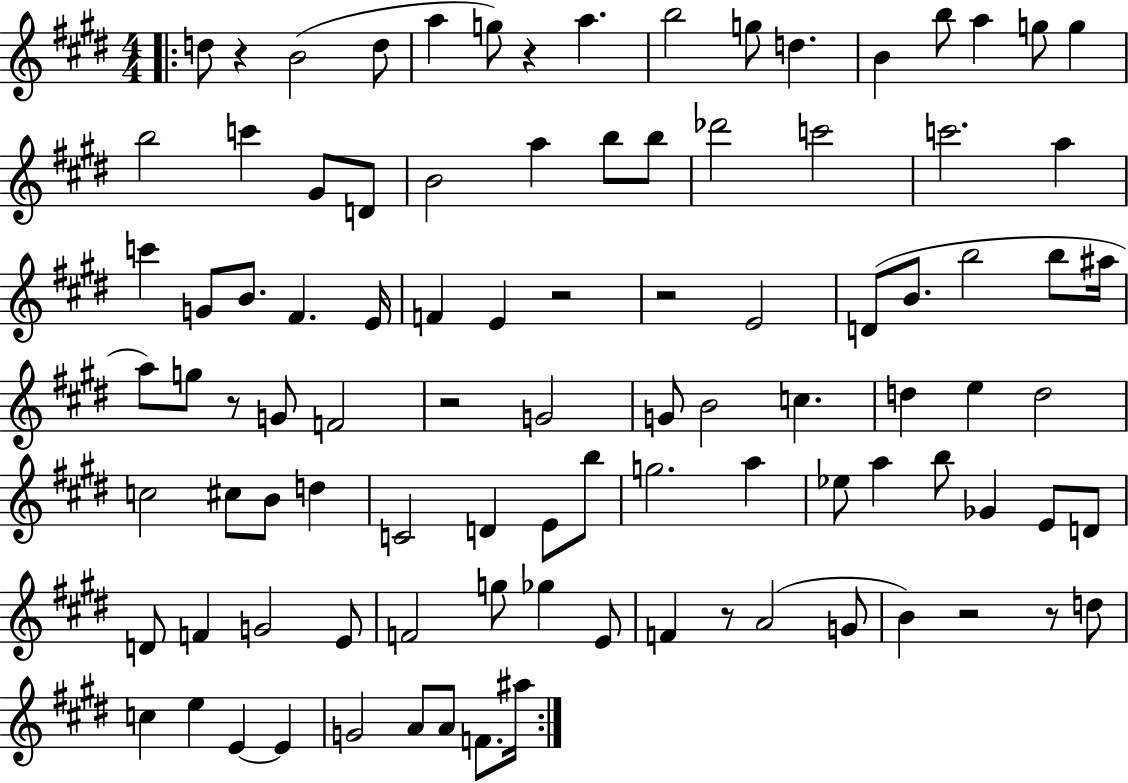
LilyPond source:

{
  \clef treble
  \numericTimeSignature
  \time 4/4
  \key e \major
  \repeat volta 2 { \bar ".|:" d''8 r4 b'2( d''8 | a''4 g''8) r4 a''4. | b''2 g''8 d''4. | b'4 b''8 a''4 g''8 g''4 | \break b''2 c'''4 gis'8 d'8 | b'2 a''4 b''8 b''8 | des'''2 c'''2 | c'''2. a''4 | \break c'''4 g'8 b'8. fis'4. e'16 | f'4 e'4 r2 | r2 e'2 | d'8( b'8. b''2 b''8 ais''16 | \break a''8) g''8 r8 g'8 f'2 | r2 g'2 | g'8 b'2 c''4. | d''4 e''4 d''2 | \break c''2 cis''8 b'8 d''4 | c'2 d'4 e'8 b''8 | g''2. a''4 | ees''8 a''4 b''8 ges'4 e'8 d'8 | \break d'8 f'4 g'2 e'8 | f'2 g''8 ges''4 e'8 | f'4 r8 a'2( g'8 | b'4) r2 r8 d''8 | \break c''4 e''4 e'4~ e'4 | g'2 a'8 a'8 f'8. ais''16 | }
}